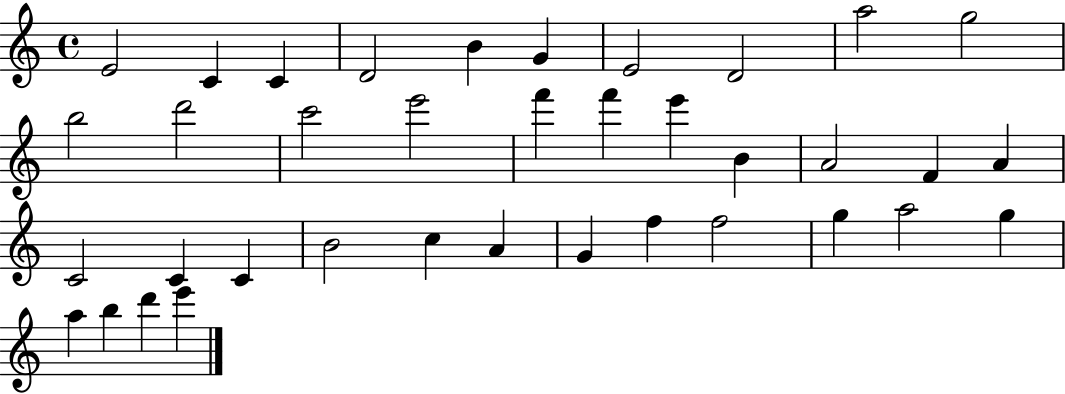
E4/h C4/q C4/q D4/h B4/q G4/q E4/h D4/h A5/h G5/h B5/h D6/h C6/h E6/h F6/q F6/q E6/q B4/q A4/h F4/q A4/q C4/h C4/q C4/q B4/h C5/q A4/q G4/q F5/q F5/h G5/q A5/h G5/q A5/q B5/q D6/q E6/q